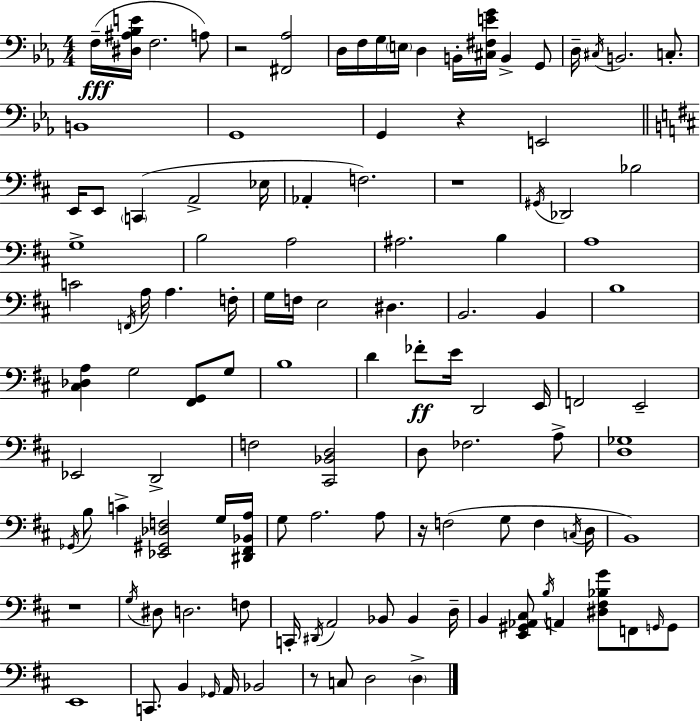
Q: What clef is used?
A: bass